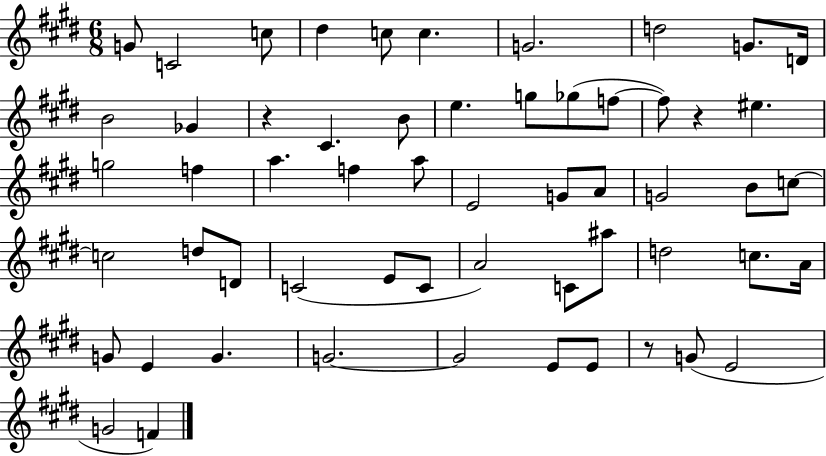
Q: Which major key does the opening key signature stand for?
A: E major